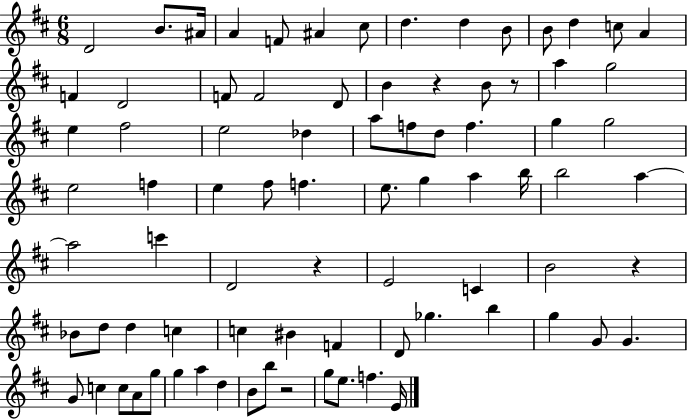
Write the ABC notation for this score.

X:1
T:
M:6/8
L:1/8
K:D
D4 B3/2 ^A/2 | A2 =F ^A2 c | d3 d2 B | B d2 =c A2 |
=F2 D4 | =F =F4 D | B2 z2 B z | a2 g4 |
e2 f4 | e4 _d2 | a =f d =f3 | g2 g4 |
e4 =f2 | e2 f =f3 | e3/2 g2 a2 b/2 | b4 a2- |
a4 =c'2 | D4 z2 | E4 =C2 | B4 z2 |
_B d d2 =c2 | =c2 ^B2 =F2 | D _g3 b2 | g2 G G3 |
G =c2 =c A g | g2 a2 d2 | B b z4 | g e3/2 =f3 E/2 |]